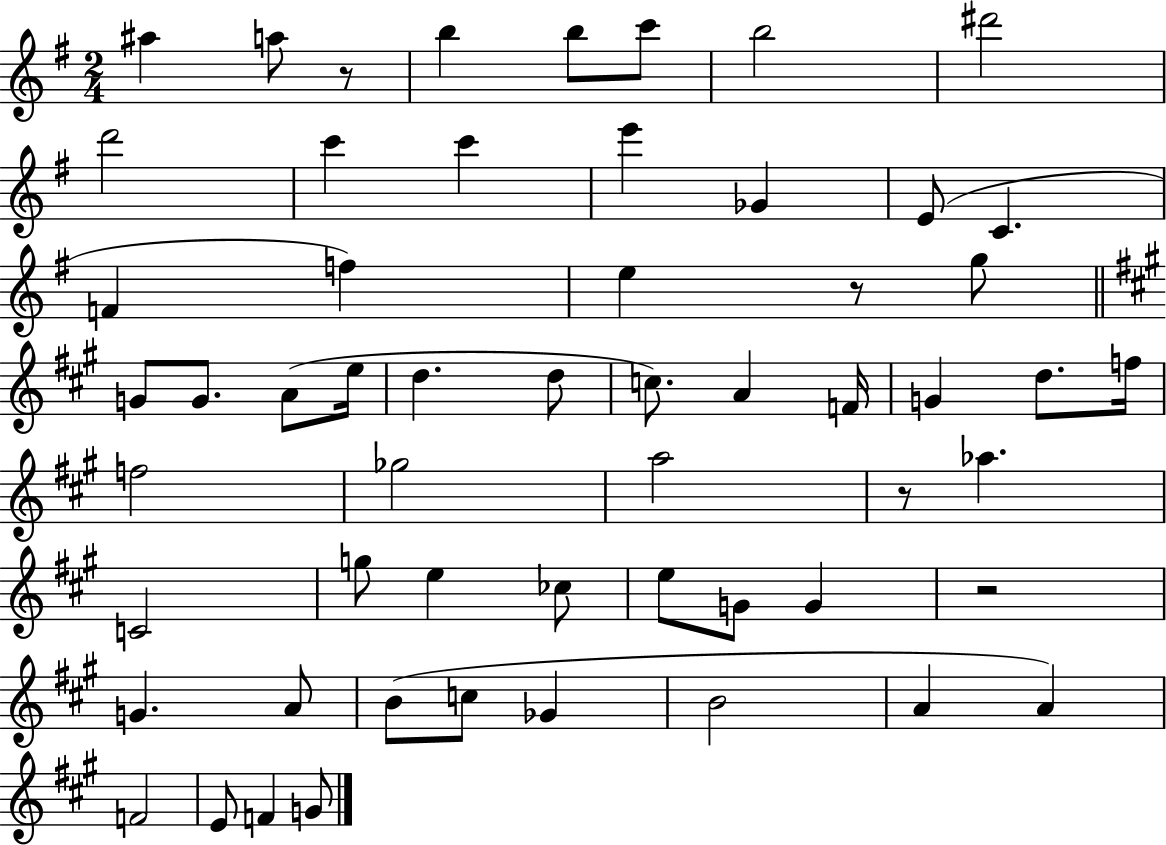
{
  \clef treble
  \numericTimeSignature
  \time 2/4
  \key g \major
  ais''4 a''8 r8 | b''4 b''8 c'''8 | b''2 | dis'''2 | \break d'''2 | c'''4 c'''4 | e'''4 ges'4 | e'8( c'4. | \break f'4 f''4) | e''4 r8 g''8 | \bar "||" \break \key a \major g'8 g'8. a'8( e''16 | d''4. d''8 | c''8.) a'4 f'16 | g'4 d''8. f''16 | \break f''2 | ges''2 | a''2 | r8 aes''4. | \break c'2 | g''8 e''4 ces''8 | e''8 g'8 g'4 | r2 | \break g'4. a'8 | b'8( c''8 ges'4 | b'2 | a'4 a'4) | \break f'2 | e'8 f'4 g'8 | \bar "|."
}